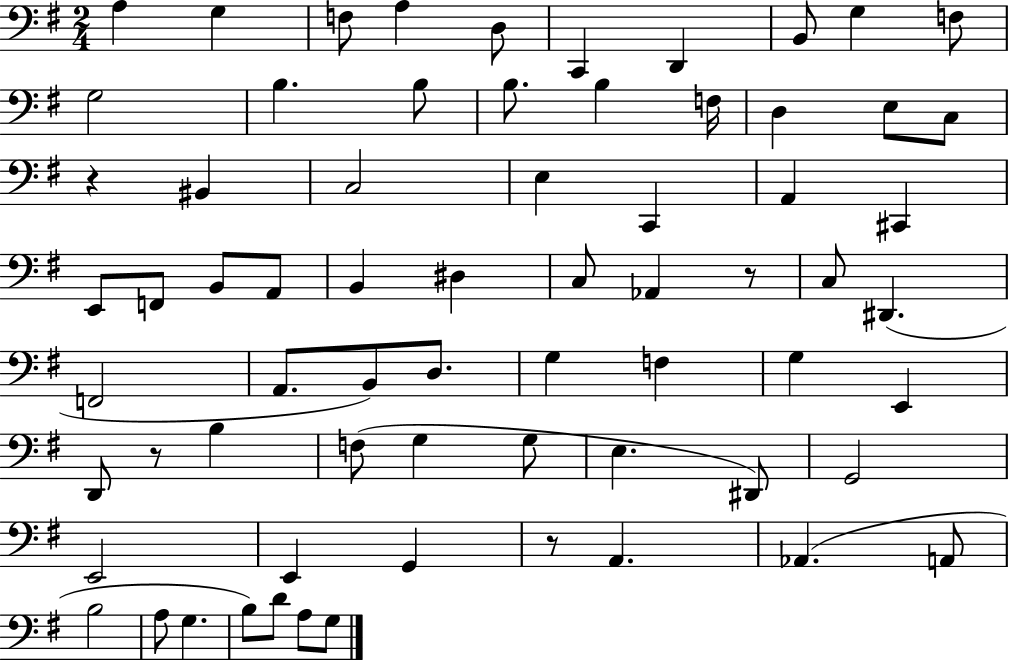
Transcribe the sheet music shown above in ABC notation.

X:1
T:
M:2/4
L:1/8
K:G clef=bass
A,2 G,2 | =F, A,2 D, | C,,2 D,,2 | B,, G,2 =F, |
G,4 | B,3 B, | B,3/2 B,2 =F,/2 | D,2 E, C, |
z2 ^B,,2 | C,4 | E,2 C,,2 | A,,2 ^C,,2 |
E,, =F,, B,, A,, | B,,2 ^D,2 | C, _A,,2 z | C, (^D,,3 |
=F,,4 | A,,3/2 B,,) D,3/2 | G,2 =F,2 | G,2 E,,2 |
D,, z B,2 | (=F, G,2 G, | E,3 ^D,,) | G,,4 |
E,,4 | E,,2 G,,2 | z A,,3 | (_A,,3 =A,, |
B,4 | A, G,3 | B,) D A, G, |]